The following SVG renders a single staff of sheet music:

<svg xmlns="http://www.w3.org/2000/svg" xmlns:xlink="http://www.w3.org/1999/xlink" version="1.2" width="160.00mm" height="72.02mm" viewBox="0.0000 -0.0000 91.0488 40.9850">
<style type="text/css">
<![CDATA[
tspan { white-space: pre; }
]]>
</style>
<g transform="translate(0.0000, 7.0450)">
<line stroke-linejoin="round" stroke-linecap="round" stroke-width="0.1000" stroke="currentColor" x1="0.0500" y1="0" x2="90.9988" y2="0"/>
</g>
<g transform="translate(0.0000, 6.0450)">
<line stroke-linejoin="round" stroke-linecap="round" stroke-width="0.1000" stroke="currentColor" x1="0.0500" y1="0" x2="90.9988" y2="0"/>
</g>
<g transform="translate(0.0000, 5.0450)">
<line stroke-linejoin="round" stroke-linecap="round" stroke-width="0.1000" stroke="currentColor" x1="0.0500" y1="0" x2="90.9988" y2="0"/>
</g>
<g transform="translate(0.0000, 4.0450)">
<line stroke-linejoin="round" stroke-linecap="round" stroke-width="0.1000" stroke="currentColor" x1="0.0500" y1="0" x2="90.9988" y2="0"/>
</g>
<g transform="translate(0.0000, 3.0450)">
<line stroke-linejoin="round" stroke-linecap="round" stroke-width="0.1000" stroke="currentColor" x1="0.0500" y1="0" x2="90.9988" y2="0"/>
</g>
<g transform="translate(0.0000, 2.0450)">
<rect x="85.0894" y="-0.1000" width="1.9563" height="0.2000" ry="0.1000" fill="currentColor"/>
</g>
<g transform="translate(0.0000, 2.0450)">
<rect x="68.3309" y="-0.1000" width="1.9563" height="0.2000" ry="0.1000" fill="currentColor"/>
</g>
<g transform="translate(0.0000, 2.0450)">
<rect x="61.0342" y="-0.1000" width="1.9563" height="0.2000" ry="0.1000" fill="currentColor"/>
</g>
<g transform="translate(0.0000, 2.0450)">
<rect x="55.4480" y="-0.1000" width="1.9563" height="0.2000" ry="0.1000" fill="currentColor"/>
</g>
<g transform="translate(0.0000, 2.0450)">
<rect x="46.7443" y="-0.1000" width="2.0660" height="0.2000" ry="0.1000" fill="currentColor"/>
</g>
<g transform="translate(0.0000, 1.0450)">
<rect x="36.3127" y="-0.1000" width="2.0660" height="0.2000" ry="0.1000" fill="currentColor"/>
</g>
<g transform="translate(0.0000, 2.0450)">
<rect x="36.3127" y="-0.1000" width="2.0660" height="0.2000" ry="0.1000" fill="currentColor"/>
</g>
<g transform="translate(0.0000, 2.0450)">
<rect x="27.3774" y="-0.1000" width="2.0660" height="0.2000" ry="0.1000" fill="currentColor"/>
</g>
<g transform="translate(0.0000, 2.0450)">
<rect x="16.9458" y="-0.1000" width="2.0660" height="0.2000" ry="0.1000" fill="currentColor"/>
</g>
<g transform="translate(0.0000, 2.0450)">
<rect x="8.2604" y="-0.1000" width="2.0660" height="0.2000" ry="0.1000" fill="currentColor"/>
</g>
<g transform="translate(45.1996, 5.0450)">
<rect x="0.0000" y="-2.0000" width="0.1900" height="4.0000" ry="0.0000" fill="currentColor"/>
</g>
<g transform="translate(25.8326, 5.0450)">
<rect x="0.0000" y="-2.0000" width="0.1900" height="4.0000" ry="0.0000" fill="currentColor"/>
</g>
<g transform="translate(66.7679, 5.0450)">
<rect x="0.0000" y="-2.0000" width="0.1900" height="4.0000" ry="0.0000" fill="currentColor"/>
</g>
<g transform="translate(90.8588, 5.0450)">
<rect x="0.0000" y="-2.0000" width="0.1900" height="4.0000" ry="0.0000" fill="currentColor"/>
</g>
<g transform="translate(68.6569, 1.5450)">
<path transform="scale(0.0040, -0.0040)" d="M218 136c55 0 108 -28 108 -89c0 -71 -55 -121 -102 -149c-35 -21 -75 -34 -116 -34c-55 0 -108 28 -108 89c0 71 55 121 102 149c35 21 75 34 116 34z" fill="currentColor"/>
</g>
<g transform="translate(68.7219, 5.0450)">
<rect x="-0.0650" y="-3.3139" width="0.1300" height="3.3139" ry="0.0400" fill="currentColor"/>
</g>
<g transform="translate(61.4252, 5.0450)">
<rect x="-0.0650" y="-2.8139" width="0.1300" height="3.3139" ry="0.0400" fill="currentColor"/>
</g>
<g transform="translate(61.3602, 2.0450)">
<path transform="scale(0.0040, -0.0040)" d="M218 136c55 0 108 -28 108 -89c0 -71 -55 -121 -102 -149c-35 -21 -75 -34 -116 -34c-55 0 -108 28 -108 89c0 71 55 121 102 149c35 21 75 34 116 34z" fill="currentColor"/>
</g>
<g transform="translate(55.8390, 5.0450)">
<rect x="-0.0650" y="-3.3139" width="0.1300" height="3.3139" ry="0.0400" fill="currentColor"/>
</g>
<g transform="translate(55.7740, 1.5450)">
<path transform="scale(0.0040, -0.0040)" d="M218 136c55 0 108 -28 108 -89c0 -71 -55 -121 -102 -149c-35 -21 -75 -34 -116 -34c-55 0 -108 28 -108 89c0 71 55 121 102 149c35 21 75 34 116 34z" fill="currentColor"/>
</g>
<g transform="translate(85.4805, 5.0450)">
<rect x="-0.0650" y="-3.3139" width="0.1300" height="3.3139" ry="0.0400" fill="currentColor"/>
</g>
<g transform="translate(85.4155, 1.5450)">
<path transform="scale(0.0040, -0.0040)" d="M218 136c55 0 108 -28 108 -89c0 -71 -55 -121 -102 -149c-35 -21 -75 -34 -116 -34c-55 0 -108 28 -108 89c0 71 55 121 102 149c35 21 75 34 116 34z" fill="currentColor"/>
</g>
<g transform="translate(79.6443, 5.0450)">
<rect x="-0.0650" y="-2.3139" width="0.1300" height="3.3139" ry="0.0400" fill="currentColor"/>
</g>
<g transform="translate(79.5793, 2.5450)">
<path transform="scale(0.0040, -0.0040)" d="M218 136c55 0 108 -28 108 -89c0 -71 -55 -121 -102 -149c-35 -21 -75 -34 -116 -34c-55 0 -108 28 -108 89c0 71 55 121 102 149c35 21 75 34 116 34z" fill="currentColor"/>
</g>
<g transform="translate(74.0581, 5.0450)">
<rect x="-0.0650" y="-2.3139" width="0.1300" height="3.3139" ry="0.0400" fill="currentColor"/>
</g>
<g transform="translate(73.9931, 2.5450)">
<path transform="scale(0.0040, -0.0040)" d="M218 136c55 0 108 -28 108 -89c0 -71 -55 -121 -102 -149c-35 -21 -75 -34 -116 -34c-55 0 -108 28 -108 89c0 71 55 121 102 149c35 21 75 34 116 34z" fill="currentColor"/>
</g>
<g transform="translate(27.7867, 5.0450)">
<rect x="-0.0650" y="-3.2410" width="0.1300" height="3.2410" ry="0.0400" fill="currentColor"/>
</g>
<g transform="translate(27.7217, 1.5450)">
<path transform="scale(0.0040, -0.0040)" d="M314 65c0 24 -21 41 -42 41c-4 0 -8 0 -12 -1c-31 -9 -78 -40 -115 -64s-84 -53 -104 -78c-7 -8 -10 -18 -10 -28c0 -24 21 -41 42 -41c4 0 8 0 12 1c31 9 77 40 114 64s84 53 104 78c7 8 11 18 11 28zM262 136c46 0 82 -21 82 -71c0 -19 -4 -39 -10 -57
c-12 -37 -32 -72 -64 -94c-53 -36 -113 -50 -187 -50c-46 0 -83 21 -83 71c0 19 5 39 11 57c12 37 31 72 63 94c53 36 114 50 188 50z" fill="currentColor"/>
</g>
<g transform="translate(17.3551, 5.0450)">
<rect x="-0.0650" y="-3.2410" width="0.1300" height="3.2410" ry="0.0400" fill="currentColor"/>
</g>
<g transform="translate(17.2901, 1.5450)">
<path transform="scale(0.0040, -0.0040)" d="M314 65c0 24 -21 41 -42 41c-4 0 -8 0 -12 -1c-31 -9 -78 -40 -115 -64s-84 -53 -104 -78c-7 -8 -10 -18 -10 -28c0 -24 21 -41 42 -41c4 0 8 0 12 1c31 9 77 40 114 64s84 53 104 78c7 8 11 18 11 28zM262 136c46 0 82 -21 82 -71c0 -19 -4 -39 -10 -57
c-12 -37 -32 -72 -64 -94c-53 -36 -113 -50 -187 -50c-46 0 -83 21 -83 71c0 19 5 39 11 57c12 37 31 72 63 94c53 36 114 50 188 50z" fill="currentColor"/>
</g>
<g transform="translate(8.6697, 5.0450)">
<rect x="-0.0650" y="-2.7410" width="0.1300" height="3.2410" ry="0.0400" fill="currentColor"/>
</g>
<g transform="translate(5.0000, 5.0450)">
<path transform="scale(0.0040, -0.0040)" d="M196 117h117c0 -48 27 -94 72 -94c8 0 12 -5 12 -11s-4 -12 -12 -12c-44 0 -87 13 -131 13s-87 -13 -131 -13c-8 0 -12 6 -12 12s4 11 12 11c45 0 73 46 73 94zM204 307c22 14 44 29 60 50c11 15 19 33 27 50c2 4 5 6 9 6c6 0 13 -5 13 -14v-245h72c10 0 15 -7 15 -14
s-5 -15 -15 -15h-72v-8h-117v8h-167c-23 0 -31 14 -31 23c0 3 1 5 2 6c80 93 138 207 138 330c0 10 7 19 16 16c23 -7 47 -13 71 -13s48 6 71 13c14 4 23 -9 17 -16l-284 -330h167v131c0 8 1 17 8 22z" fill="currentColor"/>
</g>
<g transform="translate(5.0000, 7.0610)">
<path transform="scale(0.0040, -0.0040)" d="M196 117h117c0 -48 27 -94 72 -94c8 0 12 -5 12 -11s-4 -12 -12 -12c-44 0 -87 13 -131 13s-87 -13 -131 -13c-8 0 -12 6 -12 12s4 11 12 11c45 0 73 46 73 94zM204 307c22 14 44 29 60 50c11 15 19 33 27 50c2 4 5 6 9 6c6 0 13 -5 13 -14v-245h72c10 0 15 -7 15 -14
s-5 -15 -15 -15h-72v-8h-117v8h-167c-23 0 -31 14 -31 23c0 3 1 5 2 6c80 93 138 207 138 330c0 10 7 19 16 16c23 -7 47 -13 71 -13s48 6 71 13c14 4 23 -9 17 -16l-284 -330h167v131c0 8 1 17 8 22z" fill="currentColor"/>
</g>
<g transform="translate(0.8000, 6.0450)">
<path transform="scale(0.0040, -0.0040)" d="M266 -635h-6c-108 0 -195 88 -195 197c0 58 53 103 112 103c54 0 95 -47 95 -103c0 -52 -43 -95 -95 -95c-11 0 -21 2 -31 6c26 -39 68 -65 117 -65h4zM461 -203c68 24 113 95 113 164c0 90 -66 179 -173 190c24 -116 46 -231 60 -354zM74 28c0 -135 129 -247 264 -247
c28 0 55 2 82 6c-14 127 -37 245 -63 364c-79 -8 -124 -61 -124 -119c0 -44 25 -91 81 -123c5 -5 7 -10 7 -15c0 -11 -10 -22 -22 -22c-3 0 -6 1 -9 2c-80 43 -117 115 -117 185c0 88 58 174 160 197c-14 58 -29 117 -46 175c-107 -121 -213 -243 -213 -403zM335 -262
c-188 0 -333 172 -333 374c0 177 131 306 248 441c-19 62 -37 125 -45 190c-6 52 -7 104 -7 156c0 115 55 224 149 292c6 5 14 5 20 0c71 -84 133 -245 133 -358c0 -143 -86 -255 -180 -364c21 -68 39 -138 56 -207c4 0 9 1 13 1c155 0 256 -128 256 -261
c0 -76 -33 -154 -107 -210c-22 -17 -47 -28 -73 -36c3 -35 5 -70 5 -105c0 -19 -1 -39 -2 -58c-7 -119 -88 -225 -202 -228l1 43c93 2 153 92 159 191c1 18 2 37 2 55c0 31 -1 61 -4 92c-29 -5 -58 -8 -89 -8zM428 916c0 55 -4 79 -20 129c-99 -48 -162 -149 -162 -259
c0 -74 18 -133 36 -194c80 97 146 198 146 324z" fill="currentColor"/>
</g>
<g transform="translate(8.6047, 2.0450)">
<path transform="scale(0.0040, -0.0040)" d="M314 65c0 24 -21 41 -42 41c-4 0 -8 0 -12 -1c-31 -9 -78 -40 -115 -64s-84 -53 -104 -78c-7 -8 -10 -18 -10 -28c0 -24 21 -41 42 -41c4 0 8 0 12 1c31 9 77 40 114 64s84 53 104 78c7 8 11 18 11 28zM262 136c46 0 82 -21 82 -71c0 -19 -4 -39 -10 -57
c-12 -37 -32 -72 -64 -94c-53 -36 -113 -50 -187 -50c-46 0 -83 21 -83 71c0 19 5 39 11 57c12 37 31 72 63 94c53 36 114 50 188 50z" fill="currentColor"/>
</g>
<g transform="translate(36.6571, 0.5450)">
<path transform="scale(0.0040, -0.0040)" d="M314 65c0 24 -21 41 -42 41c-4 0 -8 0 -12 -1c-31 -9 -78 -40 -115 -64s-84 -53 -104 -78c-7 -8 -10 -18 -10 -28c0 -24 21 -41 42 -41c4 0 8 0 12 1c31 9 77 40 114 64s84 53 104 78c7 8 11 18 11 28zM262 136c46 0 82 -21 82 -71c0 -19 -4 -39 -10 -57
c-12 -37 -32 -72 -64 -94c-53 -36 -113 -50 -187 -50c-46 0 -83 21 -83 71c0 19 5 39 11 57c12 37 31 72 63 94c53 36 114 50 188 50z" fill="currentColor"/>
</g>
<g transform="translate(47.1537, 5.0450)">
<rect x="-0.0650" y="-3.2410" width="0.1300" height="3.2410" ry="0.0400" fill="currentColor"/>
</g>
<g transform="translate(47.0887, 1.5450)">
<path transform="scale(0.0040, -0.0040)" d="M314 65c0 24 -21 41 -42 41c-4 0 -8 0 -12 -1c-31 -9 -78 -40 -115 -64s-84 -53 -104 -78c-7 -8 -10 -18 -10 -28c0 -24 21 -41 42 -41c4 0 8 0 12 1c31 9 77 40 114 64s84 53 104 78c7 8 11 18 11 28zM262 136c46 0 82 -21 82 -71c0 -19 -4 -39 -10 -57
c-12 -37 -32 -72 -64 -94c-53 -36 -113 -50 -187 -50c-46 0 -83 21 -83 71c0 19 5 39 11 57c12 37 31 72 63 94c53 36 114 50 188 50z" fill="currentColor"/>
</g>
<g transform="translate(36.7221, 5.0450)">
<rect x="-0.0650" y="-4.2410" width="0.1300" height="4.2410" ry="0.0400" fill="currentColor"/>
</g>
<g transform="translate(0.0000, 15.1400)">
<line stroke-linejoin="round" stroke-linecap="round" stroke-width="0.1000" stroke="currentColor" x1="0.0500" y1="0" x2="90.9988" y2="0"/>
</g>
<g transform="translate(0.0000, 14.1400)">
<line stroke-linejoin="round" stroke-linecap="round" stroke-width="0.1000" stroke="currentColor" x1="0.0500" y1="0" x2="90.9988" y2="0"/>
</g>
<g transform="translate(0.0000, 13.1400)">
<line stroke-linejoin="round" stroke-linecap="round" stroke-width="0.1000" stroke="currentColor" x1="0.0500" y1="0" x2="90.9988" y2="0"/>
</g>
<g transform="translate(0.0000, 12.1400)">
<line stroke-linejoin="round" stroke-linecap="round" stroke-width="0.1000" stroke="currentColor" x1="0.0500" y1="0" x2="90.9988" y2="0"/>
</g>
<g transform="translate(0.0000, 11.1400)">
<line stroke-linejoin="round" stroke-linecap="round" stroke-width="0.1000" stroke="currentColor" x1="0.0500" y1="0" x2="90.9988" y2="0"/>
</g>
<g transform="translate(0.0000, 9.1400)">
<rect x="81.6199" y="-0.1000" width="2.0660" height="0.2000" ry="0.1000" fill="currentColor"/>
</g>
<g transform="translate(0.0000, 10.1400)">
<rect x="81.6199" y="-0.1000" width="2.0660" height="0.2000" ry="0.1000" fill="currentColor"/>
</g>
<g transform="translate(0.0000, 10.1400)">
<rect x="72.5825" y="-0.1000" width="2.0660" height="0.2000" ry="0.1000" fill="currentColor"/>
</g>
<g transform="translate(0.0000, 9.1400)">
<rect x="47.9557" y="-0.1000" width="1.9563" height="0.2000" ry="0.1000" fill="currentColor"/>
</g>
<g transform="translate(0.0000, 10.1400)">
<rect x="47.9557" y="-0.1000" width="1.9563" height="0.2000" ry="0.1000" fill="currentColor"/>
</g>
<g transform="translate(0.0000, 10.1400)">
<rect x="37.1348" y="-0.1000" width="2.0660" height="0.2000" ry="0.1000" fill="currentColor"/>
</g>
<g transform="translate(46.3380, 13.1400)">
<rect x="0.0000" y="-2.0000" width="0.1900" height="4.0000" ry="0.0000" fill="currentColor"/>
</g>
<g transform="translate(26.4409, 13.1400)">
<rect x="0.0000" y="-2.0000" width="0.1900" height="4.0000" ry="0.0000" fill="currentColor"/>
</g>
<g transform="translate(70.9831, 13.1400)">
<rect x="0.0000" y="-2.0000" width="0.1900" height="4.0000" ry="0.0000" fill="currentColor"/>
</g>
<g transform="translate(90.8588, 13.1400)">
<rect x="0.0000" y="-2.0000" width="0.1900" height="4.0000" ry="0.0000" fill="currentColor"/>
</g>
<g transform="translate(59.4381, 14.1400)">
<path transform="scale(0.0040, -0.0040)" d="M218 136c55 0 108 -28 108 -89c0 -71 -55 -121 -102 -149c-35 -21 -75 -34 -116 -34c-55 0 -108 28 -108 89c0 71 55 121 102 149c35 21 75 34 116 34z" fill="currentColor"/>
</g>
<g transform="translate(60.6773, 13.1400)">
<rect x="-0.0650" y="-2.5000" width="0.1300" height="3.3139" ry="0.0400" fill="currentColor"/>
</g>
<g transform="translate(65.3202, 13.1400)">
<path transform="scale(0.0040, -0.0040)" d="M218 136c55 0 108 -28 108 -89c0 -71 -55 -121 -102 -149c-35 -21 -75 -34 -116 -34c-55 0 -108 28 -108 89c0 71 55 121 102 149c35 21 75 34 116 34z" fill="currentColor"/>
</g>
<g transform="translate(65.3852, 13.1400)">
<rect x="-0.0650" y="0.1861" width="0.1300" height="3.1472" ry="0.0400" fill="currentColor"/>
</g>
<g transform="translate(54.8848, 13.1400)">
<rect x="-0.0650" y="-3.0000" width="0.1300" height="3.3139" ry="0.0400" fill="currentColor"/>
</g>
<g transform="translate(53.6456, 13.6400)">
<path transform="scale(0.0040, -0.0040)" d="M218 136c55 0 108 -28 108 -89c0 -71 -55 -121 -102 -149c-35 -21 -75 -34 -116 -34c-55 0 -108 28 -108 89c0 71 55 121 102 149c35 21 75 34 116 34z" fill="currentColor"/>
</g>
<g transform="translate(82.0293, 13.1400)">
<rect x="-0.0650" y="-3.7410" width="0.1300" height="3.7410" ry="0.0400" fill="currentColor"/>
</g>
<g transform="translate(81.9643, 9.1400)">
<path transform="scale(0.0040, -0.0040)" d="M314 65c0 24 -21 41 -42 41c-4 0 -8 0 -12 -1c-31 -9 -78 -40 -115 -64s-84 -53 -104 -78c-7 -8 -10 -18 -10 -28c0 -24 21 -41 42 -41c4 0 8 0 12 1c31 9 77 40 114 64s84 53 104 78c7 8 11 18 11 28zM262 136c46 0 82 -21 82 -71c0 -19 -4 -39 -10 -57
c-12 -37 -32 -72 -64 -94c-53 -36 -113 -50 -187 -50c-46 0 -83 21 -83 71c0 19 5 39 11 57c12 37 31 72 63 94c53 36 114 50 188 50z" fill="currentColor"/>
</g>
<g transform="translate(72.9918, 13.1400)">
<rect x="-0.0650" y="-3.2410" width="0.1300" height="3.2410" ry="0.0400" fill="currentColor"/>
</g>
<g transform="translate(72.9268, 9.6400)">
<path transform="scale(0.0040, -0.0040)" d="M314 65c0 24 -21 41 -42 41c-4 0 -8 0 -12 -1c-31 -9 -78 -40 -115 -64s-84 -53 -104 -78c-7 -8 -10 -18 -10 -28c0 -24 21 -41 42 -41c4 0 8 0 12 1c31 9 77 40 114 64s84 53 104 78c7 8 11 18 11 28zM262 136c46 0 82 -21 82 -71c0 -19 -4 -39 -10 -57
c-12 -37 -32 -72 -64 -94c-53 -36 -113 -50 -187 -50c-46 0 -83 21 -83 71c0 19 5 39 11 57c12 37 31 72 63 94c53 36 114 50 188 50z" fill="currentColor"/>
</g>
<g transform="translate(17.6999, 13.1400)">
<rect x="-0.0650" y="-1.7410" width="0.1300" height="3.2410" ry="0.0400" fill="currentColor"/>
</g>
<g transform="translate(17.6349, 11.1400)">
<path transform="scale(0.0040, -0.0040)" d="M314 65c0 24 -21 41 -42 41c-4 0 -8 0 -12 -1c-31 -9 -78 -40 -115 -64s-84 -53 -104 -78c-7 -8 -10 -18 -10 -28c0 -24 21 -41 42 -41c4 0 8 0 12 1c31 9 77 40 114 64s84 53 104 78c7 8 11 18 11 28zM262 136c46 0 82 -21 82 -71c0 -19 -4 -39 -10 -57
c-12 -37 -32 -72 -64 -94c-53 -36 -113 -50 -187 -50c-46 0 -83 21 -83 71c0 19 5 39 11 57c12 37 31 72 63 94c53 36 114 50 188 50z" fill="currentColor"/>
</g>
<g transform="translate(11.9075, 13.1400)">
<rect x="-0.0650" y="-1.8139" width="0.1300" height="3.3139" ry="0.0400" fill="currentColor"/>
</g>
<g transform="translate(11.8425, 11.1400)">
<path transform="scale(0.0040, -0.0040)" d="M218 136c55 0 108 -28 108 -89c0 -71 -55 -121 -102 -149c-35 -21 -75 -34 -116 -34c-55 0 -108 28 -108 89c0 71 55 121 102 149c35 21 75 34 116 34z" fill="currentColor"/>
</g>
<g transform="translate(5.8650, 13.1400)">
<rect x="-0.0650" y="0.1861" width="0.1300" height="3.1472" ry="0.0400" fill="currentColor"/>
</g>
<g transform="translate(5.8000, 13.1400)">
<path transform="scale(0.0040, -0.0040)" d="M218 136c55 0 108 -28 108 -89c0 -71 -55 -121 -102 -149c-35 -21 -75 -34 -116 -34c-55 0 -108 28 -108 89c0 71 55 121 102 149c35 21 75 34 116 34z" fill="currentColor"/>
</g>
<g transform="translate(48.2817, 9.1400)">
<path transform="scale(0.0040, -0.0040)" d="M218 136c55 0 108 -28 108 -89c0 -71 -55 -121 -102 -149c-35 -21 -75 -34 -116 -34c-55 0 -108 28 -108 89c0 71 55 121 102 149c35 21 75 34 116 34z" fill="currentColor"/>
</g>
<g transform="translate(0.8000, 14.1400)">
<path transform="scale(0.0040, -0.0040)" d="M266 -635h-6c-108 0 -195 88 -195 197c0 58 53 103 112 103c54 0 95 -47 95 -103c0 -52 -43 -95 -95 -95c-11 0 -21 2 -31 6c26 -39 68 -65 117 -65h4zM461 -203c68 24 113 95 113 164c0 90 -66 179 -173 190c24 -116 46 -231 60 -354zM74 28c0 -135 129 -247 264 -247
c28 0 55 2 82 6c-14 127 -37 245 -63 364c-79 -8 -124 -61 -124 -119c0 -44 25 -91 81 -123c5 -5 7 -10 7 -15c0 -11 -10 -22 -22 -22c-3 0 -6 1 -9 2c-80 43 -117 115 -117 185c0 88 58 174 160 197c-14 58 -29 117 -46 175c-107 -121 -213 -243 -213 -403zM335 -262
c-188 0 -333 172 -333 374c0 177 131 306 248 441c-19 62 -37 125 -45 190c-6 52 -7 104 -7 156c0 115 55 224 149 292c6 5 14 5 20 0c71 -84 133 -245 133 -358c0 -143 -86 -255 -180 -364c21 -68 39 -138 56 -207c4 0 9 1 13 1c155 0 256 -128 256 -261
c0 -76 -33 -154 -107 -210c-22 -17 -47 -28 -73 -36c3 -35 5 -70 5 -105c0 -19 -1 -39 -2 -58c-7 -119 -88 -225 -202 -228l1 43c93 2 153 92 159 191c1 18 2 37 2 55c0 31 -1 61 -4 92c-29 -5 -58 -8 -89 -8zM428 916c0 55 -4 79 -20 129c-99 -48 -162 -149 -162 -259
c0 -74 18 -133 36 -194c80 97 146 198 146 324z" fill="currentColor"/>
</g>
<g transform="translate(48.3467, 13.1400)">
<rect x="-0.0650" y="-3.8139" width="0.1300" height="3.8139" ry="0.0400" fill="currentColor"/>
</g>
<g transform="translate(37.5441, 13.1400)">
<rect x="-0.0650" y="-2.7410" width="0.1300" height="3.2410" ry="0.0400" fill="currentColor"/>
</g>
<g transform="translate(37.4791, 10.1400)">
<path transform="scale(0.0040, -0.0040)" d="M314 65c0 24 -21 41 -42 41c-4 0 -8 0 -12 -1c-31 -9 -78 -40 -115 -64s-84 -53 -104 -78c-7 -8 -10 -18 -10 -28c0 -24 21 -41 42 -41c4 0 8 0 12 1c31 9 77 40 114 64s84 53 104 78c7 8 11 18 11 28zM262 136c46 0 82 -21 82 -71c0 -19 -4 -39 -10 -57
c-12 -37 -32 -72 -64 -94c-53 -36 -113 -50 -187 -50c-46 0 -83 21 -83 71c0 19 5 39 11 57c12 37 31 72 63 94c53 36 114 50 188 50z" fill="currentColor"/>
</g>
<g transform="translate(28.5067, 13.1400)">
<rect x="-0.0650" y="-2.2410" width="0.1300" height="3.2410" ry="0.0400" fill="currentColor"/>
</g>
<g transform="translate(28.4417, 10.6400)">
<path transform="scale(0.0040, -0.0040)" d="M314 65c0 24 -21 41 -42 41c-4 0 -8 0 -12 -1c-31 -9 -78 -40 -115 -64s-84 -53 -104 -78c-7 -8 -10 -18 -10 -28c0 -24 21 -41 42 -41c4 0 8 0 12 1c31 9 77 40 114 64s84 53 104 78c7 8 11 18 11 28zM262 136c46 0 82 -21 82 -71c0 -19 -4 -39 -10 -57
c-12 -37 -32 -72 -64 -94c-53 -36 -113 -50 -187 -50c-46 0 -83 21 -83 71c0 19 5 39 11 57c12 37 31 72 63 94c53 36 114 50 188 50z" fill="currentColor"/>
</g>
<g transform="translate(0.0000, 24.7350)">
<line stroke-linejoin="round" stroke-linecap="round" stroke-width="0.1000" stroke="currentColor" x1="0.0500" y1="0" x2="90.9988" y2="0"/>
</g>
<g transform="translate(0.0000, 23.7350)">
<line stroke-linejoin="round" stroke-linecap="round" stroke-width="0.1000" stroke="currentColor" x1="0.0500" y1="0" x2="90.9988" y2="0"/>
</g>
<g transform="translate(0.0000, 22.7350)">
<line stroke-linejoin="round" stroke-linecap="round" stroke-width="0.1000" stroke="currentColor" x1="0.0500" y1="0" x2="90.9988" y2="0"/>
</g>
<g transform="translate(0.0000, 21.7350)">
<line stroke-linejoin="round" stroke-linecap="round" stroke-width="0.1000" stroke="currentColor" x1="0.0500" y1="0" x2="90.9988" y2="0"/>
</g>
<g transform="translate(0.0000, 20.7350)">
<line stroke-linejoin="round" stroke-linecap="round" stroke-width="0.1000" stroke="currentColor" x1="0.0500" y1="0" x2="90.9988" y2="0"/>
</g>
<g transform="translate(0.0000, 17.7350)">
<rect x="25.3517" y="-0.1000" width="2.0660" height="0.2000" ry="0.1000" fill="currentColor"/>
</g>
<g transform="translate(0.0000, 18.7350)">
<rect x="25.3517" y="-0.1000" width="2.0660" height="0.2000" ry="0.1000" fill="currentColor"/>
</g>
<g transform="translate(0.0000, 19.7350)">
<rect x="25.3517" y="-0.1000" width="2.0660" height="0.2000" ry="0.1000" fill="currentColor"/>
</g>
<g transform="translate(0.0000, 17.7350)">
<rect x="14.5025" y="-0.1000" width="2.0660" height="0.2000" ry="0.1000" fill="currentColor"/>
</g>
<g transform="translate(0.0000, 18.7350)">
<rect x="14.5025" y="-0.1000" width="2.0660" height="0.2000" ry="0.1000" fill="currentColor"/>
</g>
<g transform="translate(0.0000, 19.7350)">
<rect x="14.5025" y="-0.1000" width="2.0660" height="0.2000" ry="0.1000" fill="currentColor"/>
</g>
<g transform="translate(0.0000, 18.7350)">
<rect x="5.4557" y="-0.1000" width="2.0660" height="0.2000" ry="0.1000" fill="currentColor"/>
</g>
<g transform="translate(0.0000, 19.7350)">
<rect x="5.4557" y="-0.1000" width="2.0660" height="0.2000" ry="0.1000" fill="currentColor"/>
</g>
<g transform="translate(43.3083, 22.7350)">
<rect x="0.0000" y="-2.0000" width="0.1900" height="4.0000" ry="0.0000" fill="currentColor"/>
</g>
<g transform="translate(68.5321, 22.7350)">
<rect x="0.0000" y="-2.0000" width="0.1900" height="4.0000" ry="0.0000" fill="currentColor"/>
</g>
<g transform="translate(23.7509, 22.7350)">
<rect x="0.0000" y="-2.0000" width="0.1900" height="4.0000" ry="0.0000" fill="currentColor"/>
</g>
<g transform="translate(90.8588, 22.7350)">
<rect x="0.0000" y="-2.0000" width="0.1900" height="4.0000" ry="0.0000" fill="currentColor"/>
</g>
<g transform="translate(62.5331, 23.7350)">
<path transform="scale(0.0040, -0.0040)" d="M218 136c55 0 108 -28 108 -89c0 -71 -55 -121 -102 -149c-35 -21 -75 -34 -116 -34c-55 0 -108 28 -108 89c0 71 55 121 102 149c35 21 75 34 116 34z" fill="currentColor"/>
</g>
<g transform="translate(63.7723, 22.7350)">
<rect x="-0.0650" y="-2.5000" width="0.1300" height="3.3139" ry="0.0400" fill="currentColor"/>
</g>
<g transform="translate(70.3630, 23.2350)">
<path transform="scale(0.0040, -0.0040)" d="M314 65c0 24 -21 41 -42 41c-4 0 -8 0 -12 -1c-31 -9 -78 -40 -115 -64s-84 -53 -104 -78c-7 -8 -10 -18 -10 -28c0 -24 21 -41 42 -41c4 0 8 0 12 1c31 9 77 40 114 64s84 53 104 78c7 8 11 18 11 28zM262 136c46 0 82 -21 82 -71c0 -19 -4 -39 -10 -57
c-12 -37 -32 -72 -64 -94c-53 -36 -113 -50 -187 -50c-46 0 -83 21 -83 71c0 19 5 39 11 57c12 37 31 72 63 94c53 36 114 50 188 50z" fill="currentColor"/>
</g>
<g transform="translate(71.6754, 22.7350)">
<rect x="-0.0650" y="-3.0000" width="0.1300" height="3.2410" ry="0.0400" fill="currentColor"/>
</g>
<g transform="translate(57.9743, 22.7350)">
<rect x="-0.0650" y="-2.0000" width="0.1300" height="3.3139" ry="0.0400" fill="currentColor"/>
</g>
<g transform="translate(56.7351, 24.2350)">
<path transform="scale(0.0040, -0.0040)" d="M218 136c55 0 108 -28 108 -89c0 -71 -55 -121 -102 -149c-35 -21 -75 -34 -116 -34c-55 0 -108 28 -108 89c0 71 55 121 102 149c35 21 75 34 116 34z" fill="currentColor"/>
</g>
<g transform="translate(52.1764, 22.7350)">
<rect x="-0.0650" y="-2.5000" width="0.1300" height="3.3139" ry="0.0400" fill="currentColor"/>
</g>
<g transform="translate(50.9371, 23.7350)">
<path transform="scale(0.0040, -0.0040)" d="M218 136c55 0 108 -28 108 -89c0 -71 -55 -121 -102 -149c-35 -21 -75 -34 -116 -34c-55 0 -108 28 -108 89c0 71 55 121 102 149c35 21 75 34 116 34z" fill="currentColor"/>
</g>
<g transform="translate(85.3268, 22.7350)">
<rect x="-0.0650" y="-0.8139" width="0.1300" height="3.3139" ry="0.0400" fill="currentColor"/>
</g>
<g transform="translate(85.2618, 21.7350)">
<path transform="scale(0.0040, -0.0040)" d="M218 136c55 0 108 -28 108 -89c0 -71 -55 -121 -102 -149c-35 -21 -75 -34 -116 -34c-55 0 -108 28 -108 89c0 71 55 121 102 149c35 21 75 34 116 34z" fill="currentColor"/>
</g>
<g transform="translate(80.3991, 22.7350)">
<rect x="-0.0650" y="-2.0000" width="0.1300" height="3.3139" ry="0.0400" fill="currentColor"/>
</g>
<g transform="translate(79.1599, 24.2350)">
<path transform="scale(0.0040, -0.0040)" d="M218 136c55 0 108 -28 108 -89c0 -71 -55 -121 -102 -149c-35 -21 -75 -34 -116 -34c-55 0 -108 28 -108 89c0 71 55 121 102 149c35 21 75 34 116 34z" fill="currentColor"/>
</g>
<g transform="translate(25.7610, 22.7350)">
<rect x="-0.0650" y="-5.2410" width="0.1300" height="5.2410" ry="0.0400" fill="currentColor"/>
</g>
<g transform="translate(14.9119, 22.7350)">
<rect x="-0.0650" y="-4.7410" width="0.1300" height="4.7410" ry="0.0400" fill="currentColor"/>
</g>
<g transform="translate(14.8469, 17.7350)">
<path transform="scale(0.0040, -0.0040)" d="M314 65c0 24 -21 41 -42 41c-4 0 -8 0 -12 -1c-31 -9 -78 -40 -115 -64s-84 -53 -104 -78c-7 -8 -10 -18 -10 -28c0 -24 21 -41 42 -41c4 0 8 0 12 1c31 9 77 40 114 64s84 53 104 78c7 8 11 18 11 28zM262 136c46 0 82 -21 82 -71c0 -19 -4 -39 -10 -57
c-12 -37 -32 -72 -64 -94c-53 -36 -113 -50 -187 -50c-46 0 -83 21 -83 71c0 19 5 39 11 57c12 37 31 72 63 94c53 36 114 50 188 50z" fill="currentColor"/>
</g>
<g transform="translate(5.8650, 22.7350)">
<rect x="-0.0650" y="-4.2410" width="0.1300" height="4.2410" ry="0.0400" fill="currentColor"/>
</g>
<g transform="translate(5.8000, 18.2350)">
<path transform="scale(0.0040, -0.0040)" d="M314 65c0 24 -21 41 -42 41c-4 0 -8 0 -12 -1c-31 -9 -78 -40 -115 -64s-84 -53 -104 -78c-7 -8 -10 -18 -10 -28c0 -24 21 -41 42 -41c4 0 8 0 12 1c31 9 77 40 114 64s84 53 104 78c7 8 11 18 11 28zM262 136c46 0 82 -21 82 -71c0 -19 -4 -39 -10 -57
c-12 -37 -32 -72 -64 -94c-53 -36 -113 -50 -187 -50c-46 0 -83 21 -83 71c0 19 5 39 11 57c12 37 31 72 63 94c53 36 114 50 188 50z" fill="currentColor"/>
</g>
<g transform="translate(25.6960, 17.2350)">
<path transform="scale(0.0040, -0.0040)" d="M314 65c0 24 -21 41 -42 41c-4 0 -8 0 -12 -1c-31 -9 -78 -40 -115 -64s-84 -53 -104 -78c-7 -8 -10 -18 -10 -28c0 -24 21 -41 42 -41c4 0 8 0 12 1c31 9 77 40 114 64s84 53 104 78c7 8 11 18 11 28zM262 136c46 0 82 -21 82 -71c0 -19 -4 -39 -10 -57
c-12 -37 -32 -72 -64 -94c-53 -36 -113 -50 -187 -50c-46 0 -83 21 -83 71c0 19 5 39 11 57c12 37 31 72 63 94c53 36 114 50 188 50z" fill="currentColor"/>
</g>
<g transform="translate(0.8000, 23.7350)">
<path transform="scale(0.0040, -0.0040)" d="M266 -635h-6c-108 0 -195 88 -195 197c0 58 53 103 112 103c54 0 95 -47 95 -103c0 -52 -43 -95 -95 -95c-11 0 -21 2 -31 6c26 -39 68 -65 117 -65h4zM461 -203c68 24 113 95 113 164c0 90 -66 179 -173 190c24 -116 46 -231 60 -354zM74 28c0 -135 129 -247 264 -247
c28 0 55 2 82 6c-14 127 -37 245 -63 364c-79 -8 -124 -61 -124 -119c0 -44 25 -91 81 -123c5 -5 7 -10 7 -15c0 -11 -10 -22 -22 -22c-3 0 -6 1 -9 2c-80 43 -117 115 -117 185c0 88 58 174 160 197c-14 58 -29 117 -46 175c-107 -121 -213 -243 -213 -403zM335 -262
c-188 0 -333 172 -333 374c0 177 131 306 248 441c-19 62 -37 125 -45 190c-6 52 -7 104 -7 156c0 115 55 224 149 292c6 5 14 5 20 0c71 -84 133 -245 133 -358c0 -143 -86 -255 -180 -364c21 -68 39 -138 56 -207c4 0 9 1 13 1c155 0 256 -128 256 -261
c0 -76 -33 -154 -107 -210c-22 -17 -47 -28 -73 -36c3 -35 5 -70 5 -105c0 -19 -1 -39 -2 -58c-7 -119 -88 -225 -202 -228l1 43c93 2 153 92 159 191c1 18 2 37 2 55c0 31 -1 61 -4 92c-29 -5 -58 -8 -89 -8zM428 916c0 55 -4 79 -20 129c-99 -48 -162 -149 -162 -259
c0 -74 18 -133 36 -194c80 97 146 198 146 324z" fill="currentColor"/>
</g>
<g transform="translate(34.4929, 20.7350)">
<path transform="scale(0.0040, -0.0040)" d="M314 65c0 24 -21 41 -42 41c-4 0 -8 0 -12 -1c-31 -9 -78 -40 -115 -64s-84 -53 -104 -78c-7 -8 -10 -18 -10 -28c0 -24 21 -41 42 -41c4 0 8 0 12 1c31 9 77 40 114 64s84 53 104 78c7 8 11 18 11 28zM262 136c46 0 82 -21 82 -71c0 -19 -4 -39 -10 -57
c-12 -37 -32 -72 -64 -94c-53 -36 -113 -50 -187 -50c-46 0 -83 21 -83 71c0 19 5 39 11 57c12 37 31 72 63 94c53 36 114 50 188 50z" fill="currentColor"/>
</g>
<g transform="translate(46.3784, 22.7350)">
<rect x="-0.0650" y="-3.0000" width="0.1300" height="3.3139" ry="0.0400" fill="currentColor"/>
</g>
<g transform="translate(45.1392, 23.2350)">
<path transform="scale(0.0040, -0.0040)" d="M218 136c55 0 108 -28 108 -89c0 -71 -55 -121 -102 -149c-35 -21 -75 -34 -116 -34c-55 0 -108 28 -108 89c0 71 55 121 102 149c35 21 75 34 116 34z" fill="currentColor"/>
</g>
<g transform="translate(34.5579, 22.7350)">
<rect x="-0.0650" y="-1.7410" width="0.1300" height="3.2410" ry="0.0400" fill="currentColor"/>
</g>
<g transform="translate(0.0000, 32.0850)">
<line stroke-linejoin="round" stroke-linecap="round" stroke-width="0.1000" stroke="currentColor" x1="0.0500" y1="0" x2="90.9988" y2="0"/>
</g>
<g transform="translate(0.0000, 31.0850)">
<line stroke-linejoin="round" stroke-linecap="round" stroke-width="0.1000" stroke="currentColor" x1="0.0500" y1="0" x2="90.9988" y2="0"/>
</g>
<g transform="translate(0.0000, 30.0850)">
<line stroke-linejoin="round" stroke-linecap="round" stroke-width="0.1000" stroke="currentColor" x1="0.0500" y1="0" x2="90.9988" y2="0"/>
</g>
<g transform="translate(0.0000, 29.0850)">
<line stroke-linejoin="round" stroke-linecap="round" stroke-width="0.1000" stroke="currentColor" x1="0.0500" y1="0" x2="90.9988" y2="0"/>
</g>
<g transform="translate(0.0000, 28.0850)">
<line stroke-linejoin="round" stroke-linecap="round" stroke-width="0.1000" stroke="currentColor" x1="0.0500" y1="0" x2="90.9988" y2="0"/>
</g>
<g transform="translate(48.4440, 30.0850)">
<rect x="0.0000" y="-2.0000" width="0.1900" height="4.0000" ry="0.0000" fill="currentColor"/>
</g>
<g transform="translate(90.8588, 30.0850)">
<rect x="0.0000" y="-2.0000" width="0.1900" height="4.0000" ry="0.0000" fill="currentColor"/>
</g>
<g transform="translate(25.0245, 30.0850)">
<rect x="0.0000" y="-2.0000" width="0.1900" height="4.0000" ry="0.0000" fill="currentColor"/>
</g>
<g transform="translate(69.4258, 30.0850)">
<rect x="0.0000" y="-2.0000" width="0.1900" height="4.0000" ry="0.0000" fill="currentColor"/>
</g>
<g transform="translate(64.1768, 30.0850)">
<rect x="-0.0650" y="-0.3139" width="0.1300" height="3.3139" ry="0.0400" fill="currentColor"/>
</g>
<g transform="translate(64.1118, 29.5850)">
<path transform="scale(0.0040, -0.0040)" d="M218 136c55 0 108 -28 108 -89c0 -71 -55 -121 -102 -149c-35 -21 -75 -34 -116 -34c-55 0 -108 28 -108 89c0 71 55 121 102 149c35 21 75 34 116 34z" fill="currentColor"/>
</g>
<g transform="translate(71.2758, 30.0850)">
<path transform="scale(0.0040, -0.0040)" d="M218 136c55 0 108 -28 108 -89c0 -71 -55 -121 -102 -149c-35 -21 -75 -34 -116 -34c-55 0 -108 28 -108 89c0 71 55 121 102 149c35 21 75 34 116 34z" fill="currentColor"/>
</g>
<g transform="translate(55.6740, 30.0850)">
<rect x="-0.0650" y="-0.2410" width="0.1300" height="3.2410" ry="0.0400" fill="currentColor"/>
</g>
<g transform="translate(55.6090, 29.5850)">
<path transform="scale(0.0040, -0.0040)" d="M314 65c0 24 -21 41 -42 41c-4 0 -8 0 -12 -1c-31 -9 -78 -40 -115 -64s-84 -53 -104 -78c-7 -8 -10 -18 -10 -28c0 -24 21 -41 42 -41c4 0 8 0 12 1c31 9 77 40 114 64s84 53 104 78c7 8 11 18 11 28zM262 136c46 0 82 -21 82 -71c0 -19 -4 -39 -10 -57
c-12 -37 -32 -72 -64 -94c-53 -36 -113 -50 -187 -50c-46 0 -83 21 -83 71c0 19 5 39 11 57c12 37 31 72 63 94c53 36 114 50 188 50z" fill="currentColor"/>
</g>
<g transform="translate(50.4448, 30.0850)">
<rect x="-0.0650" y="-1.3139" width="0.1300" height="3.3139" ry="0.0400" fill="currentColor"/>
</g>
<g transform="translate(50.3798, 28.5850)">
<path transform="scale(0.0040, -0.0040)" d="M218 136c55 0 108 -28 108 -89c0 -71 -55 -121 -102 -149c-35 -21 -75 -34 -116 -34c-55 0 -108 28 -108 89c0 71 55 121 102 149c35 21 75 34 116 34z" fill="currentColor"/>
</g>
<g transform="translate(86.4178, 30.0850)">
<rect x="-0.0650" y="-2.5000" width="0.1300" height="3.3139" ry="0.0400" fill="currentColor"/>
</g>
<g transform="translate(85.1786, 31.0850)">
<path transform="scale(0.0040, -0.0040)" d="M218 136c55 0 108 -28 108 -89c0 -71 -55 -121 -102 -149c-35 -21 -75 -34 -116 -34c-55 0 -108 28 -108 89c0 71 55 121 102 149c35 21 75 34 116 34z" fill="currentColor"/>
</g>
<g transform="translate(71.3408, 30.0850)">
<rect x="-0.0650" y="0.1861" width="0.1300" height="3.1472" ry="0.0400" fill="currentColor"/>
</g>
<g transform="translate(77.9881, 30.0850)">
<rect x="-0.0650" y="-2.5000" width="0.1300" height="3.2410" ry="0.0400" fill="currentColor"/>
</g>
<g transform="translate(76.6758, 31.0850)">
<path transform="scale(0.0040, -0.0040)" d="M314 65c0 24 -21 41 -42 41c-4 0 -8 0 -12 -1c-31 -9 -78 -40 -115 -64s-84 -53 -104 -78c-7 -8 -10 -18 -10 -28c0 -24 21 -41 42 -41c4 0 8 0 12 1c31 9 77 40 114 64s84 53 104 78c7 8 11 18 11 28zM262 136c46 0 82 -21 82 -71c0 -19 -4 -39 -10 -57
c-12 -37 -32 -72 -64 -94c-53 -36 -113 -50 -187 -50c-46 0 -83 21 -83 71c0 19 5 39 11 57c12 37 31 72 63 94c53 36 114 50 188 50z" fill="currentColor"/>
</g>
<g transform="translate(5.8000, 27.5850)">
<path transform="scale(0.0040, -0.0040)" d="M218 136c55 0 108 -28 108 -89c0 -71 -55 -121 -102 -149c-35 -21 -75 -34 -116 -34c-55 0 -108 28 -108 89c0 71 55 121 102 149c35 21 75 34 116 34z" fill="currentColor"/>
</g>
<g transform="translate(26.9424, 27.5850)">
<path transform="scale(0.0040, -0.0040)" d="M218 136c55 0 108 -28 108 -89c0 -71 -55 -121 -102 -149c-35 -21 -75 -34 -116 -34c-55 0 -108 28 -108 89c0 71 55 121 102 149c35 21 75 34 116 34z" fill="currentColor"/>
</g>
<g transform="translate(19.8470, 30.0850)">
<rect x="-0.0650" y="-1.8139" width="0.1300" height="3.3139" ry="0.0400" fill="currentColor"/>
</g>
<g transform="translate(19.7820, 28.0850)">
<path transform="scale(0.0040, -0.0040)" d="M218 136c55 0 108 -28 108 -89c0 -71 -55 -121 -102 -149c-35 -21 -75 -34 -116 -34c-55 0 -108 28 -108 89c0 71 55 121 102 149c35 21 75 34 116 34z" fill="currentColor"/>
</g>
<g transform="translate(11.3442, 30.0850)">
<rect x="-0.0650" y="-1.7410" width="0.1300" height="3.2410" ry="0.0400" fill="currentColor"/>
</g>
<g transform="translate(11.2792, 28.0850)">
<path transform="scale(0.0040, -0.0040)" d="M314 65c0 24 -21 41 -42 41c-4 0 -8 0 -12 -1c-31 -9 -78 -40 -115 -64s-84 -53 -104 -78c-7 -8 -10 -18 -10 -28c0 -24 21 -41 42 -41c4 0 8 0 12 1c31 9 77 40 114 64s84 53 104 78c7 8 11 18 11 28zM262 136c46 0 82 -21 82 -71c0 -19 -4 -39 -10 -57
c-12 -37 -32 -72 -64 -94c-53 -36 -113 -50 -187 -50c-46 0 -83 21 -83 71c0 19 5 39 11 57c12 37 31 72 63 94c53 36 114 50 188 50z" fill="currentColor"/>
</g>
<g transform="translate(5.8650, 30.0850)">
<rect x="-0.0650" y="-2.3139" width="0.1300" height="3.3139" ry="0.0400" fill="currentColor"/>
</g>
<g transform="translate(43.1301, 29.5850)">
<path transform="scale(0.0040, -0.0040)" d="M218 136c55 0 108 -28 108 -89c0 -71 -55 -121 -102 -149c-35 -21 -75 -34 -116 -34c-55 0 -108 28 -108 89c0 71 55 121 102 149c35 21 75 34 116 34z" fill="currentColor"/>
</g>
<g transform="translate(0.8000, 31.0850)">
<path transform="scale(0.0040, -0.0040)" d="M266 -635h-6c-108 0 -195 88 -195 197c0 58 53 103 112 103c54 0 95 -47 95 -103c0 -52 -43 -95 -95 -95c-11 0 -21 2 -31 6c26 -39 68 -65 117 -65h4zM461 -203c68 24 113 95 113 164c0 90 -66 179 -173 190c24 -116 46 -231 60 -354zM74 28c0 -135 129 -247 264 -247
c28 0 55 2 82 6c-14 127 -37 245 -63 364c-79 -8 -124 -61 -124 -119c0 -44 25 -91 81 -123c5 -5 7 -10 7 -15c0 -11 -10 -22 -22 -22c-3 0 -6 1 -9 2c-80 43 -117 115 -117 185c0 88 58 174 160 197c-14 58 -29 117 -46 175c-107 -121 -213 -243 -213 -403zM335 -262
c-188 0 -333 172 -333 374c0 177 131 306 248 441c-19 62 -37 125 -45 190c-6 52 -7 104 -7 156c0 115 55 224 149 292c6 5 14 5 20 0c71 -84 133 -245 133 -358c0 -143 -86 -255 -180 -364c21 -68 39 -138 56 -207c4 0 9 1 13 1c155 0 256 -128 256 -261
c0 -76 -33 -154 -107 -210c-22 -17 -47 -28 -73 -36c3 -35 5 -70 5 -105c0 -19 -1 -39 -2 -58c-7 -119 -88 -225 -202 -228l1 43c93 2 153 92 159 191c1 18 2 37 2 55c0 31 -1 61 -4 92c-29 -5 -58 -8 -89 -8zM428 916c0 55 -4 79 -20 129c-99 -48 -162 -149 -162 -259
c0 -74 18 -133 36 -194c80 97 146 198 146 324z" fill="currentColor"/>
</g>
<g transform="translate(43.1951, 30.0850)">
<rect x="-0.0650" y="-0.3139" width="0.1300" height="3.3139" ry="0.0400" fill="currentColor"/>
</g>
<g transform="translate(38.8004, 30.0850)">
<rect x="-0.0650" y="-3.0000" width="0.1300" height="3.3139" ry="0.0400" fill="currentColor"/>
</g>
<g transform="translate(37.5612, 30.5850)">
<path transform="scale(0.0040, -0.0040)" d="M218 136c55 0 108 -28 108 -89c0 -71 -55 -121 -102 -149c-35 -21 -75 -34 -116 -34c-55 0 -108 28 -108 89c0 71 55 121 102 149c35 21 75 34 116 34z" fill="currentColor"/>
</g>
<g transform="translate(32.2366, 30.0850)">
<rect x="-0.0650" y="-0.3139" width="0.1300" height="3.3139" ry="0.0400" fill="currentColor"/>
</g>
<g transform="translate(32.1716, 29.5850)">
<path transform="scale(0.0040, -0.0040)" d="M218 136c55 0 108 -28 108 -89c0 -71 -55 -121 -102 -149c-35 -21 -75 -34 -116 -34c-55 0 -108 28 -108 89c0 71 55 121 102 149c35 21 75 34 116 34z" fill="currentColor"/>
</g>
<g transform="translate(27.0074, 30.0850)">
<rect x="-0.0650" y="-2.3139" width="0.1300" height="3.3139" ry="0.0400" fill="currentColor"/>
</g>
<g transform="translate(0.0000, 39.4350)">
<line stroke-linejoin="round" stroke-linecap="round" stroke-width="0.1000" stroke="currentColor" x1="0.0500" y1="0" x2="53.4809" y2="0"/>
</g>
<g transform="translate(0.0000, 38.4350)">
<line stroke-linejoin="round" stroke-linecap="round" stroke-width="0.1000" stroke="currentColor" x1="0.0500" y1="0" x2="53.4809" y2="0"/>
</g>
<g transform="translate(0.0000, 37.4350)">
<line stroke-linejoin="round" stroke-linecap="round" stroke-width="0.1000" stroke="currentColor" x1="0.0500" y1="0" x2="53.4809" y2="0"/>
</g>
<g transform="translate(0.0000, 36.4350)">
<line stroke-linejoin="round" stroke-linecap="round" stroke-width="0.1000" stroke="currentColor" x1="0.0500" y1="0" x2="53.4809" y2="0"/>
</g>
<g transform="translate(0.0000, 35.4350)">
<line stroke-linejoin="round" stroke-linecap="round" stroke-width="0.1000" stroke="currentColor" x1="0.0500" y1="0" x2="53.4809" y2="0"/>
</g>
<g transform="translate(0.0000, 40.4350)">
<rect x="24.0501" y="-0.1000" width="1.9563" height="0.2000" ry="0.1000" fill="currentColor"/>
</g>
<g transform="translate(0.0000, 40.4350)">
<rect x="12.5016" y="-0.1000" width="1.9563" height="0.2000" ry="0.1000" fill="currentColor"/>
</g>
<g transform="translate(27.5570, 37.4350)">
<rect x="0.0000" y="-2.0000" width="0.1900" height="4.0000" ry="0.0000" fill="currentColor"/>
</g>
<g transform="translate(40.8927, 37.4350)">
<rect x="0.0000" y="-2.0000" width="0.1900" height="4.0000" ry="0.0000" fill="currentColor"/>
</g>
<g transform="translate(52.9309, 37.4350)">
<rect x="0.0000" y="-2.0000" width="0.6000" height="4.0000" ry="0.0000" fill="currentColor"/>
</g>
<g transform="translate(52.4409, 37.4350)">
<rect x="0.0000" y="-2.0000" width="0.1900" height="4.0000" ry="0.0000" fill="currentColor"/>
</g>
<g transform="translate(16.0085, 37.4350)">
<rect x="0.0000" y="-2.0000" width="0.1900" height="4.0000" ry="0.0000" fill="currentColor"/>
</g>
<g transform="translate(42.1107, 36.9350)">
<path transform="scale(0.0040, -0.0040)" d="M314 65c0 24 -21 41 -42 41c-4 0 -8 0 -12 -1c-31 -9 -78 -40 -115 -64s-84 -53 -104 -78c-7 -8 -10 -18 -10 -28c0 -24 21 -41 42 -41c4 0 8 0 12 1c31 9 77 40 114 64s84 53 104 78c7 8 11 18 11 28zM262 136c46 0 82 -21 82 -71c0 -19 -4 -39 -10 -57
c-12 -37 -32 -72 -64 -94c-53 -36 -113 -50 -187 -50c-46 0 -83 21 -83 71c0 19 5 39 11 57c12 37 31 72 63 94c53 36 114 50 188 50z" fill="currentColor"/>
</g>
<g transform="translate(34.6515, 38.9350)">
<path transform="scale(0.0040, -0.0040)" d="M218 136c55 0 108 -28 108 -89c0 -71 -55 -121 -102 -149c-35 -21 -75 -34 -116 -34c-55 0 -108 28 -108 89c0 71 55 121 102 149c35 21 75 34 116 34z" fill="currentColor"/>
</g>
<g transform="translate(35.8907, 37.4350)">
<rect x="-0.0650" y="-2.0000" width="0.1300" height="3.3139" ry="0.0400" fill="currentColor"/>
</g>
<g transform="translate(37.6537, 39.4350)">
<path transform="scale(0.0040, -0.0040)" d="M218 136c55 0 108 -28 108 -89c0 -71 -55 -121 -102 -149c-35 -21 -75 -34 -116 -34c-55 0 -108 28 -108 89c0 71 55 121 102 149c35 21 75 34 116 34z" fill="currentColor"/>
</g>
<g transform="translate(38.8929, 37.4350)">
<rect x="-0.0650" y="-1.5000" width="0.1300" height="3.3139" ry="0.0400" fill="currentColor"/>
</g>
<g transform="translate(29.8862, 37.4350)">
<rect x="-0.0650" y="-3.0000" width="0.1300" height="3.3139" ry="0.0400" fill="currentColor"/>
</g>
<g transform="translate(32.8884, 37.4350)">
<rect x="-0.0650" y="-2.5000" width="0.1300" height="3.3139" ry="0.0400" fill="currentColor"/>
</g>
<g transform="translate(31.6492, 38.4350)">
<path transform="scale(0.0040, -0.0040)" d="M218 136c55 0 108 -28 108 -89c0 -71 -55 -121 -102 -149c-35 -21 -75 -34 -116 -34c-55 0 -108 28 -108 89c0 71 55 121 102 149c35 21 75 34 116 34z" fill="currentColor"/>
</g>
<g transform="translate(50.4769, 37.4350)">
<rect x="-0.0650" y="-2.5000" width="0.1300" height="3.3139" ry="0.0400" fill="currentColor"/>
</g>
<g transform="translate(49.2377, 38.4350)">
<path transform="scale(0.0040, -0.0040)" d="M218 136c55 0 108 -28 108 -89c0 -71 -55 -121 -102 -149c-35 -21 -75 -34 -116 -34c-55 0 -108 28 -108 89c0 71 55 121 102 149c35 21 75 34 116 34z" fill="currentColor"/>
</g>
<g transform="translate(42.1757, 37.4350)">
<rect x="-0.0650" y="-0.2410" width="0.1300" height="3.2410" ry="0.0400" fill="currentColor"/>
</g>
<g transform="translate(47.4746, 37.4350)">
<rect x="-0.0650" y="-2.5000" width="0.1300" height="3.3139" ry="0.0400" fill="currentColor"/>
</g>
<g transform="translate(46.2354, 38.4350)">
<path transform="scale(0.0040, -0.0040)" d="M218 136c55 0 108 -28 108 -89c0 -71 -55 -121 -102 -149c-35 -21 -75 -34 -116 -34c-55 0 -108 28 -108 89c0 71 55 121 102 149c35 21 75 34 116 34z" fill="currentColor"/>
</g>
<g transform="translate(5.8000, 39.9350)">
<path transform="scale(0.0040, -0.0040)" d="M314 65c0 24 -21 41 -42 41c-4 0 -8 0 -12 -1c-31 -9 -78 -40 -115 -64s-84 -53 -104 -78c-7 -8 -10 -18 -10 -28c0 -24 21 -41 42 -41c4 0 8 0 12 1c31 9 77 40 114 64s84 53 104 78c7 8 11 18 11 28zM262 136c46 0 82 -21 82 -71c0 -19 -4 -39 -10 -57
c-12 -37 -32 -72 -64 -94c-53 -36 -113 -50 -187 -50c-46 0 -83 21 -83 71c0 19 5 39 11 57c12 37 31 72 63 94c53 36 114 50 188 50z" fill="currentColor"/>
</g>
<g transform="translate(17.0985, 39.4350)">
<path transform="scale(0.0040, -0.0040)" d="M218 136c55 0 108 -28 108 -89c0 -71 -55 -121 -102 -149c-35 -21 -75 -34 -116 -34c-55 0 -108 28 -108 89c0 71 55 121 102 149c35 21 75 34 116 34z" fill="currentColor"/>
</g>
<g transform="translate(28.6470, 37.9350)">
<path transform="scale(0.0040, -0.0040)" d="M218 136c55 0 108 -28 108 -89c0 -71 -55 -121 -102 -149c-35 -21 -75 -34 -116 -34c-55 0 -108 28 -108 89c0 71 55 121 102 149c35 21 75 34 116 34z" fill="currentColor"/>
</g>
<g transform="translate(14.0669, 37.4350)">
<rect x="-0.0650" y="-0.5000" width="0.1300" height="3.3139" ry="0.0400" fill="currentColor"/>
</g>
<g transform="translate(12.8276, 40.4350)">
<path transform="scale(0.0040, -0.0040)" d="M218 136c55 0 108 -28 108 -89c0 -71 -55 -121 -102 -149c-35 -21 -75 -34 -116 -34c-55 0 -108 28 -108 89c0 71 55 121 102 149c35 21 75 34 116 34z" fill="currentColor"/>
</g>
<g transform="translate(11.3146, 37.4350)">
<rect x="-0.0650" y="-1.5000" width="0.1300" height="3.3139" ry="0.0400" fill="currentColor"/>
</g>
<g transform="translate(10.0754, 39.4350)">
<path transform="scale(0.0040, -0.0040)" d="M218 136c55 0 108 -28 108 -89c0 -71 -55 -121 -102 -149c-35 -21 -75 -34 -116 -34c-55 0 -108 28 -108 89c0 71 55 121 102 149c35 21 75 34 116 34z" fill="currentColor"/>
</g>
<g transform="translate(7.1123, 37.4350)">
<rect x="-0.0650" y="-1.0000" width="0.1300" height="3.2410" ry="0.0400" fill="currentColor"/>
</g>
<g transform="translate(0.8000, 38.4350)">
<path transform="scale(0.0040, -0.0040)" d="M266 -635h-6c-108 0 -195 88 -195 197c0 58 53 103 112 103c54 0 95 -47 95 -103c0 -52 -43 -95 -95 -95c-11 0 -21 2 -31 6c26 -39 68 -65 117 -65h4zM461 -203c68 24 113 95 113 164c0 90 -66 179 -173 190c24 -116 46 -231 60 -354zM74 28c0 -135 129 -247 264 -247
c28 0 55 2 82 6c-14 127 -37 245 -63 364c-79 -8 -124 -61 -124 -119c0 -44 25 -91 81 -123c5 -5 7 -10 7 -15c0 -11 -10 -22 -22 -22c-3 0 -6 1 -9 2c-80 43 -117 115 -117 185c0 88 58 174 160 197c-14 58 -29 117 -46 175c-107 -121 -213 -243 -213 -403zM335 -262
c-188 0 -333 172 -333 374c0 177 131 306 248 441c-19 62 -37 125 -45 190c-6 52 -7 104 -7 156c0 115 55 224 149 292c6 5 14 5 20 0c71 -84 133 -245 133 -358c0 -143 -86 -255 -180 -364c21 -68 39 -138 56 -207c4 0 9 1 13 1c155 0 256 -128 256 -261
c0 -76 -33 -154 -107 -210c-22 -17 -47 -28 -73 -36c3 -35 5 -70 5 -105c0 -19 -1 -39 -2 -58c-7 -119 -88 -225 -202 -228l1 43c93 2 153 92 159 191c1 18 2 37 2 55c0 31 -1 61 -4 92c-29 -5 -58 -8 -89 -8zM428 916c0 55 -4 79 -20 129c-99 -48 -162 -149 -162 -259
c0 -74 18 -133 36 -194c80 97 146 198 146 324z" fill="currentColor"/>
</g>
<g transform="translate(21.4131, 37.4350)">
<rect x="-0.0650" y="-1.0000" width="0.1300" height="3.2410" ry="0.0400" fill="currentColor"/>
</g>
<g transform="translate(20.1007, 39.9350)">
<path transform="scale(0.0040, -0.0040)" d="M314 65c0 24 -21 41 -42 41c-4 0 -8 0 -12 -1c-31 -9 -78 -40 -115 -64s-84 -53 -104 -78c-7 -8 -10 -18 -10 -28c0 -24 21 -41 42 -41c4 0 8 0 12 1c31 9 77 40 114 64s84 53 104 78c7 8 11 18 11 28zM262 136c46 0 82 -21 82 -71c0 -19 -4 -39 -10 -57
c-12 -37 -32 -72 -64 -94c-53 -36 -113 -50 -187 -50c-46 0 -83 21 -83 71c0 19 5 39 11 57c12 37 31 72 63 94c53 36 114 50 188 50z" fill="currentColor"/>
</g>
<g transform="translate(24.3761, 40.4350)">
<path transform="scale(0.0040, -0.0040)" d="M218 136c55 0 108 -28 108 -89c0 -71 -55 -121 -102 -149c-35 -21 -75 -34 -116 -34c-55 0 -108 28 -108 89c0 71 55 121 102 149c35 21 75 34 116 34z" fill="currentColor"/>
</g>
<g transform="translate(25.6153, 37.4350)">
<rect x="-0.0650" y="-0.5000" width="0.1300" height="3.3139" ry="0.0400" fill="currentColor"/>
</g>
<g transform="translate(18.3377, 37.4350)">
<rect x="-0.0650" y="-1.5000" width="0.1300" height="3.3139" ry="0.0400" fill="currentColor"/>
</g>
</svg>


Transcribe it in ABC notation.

X:1
T:
M:4/4
L:1/8
K:C
a4 b4 | b4 d'4 | b4 b2 a2 | b2 g2 g2 b2 |
B2 f2 f4 | g4 a4 | c'2 A2 G2 B2 | b4 c'4 |
d'4 e'4 | f'4 f4 | A2 G2 F2 G2 | A4 F2 d2 |
g2 f4 f2 | g2 c2 A2 c2 | e2 c4 c2 | B2 G4 G2 |
D4 E2 C2 | E2 D4 C2 | A2 G2 F2 E2 | c4 G2 G2 |]